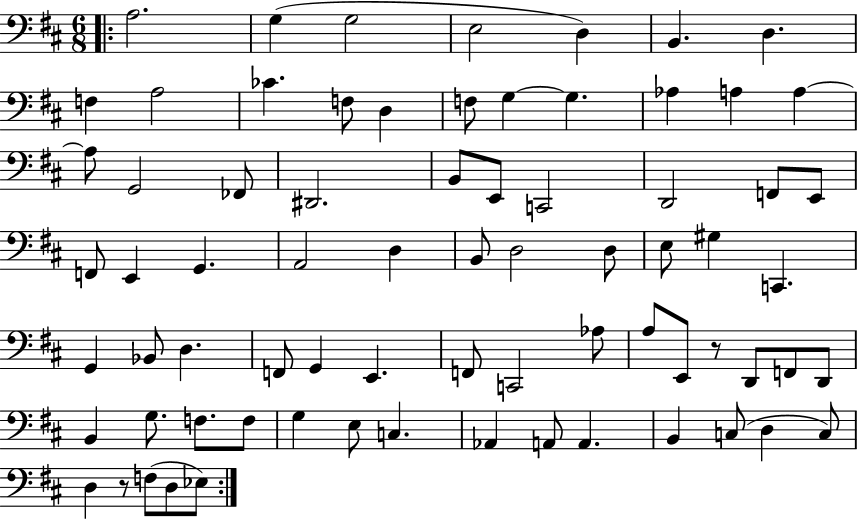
X:1
T:
M:6/8
L:1/8
K:D clef=bass
|: A,6 | (G,2 G,4 | E,4 D,2) | B,,3 D,3 |
=F,2 A,4 | _C3 =F, D,2 | =F, G,2- G,3 | _A,2 =A,2 =A,2- |
A, G,,4 _F,, | ^D,,6 | B,, E,, =C,,4 | D,,4 =F,, E,, |
=F,, E,,2 G,,3 | A,,4 D,2 | B,, D,4 D, | E, ^G,2 =C,,3 |
G,,2 _B,, D,3 | =F,, G,,2 E,,3 | =F,, =C,,4 _A, | A, E,, z D,, =F,, D,, |
B,,2 G,3/2 =F,3/2 =F, | G,2 E, =C,3 | _A,,2 =A,, =A,,3 | B,,2 (=C, D,2 =C,) |
D,2 z (=F, D, _E,) :|